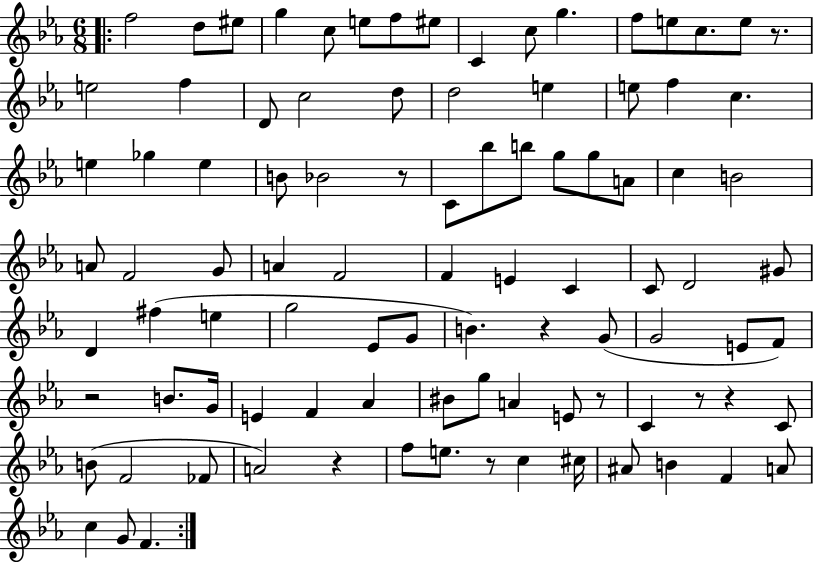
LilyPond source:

{
  \clef treble
  \numericTimeSignature
  \time 6/8
  \key ees \major
  \repeat volta 2 { \bar ".|:" f''2 d''8 eis''8 | g''4 c''8 e''8 f''8 eis''8 | c'4 c''8 g''4. | f''8 e''8 c''8. e''8 r8. | \break e''2 f''4 | d'8 c''2 d''8 | d''2 e''4 | e''8 f''4 c''4. | \break e''4 ges''4 e''4 | b'8 bes'2 r8 | c'8 bes''8 b''8 g''8 g''8 a'8 | c''4 b'2 | \break a'8 f'2 g'8 | a'4 f'2 | f'4 e'4 c'4 | c'8 d'2 gis'8 | \break d'4 fis''4( e''4 | g''2 ees'8 g'8 | b'4.) r4 g'8( | g'2 e'8 f'8) | \break r2 b'8. g'16 | e'4 f'4 aes'4 | bis'8 g''8 a'4 e'8 r8 | c'4 r8 r4 c'8 | \break b'8( f'2 fes'8 | a'2) r4 | f''8 e''8. r8 c''4 cis''16 | ais'8 b'4 f'4 a'8 | \break c''4 g'8 f'4. | }
}